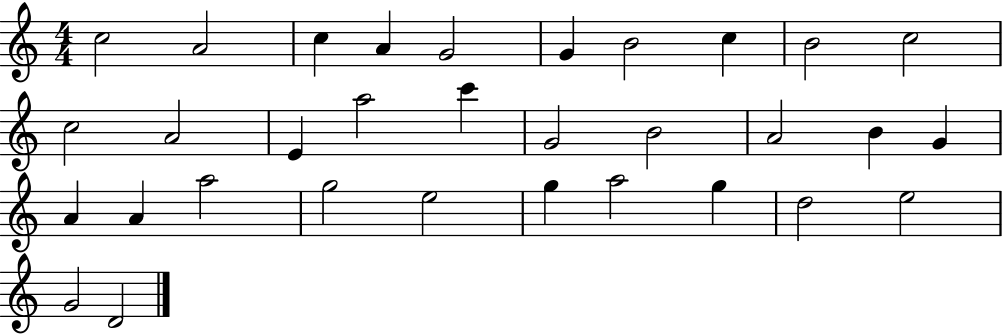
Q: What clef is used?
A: treble